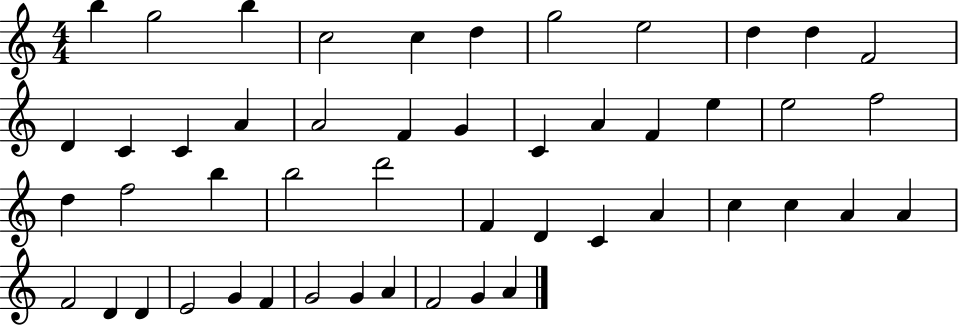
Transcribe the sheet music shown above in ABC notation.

X:1
T:
M:4/4
L:1/8
K:C
b2 g4 b2 | c4 c2 d2 | g4 e4 | d2 d2 F4 |
D2 C2 C2 A2 | A4 F2 G2 | C2 A2 F2 e2 | e4 f4 |
d2 f4 b2 | b4 d'4 | F2 D2 C2 A2 | c2 c2 A2 A2 |
F4 D2 D2 | E4 G2 F2 | G4 G2 A2 | F4 G2 A2 |]